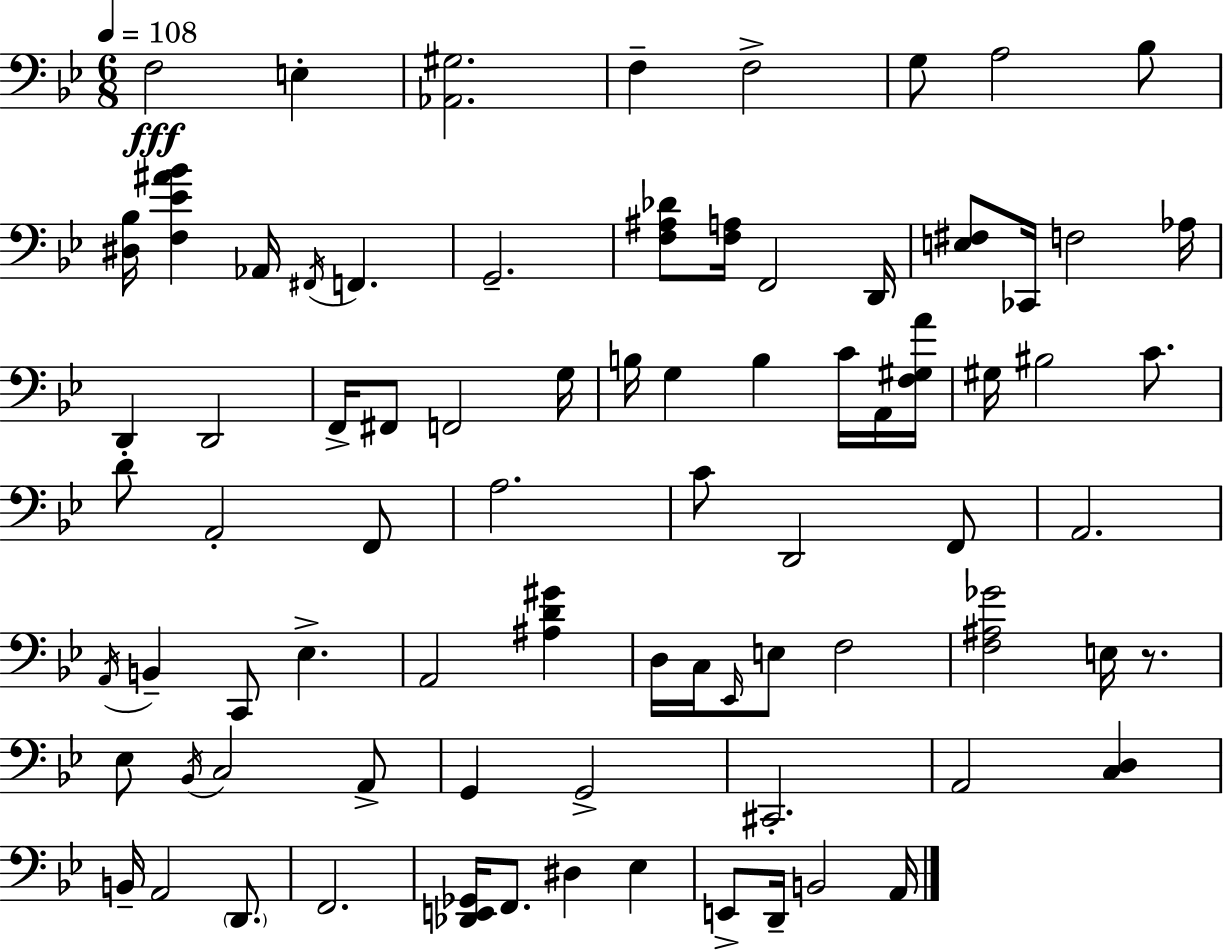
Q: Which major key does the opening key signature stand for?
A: Bb major